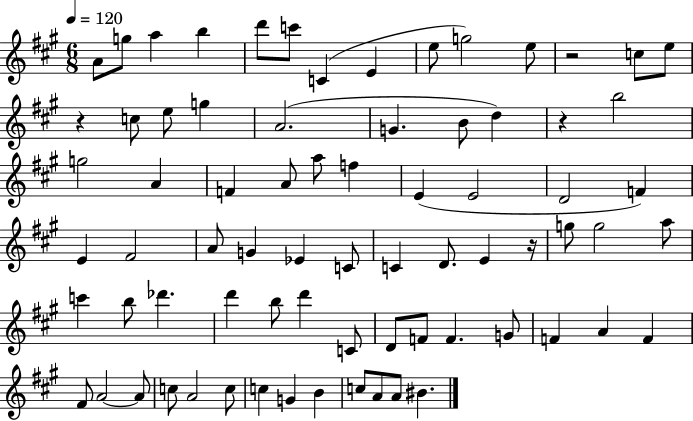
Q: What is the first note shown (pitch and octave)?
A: A4